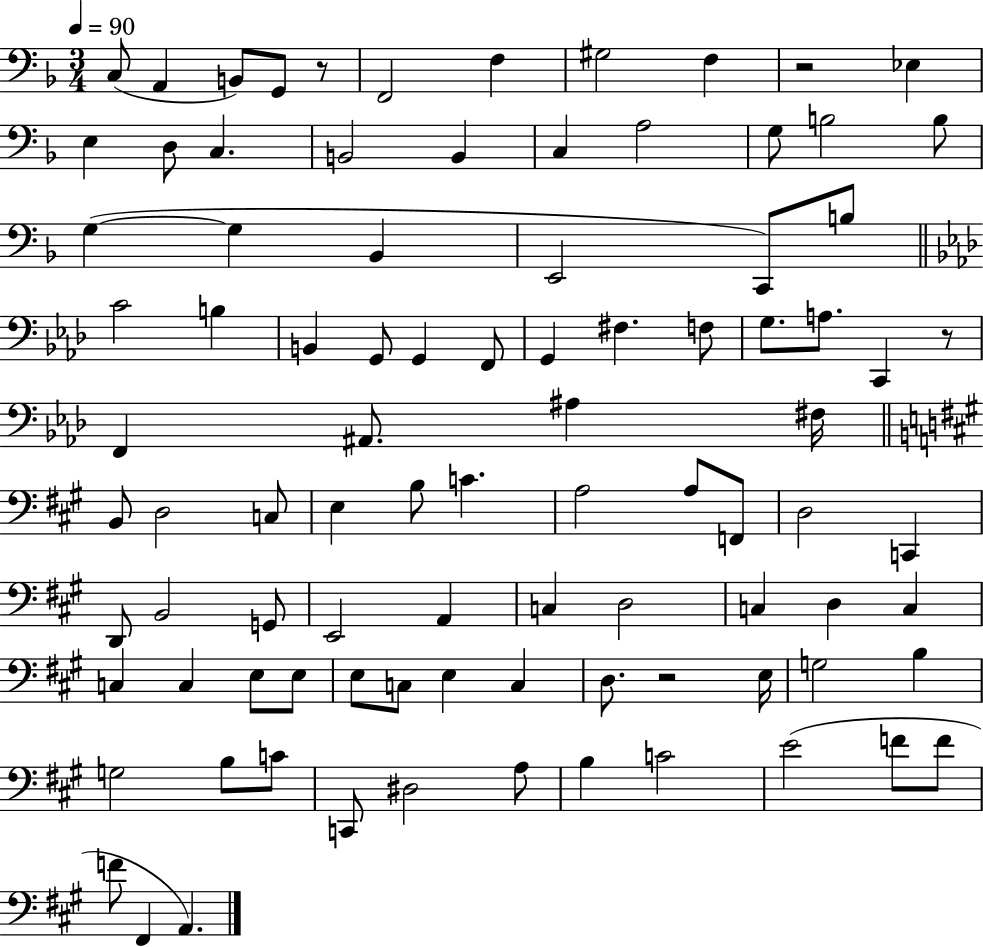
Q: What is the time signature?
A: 3/4